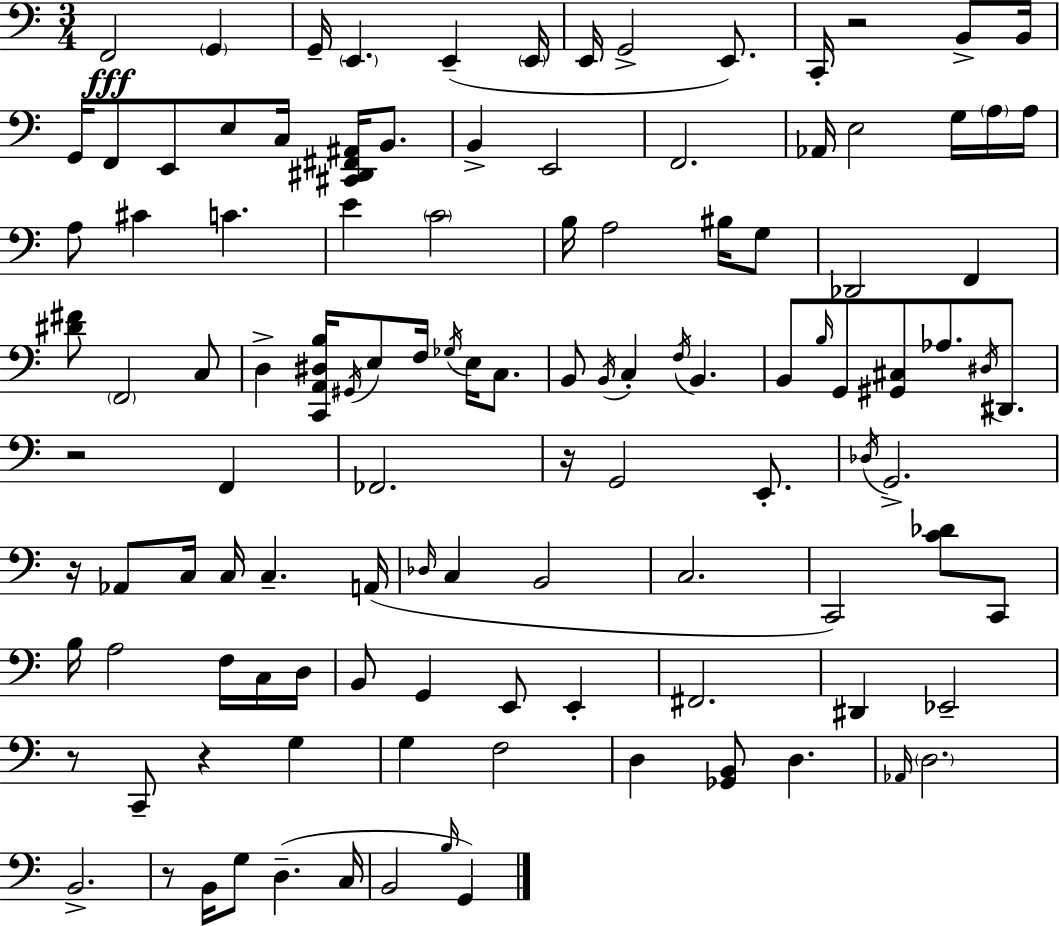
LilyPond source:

{
  \clef bass
  \numericTimeSignature
  \time 3/4
  \key a \minor
  f,2\fff \parenthesize g,4 | g,16-- \parenthesize e,4. e,4--( \parenthesize e,16 | e,16 g,2-> e,8.) | c,16-. r2 b,8-> b,16 | \break g,16 f,8 e,8 e8 c16 <cis, dis, fis, ais,>16 b,8. | b,4-> e,2 | f,2. | aes,16 e2 g16 \parenthesize a16 a16 | \break a8 cis'4 c'4. | e'4 \parenthesize c'2 | b16 a2 bis16 g8 | des,2 f,4 | \break <dis' fis'>8 \parenthesize f,2 c8 | d4-> <c, a, dis b>16 \acciaccatura { gis,16 } e8 f16 \acciaccatura { ges16 } e16 c8. | b,8 \acciaccatura { b,16 } c4-. \acciaccatura { f16 } b,4. | b,8 \grace { b16 } g,8 <gis, cis>8 aes8. \acciaccatura { dis16 } dis,8. | \break r2 f,4 | fes,2. | r16 g,2 e,8.-. | \acciaccatura { des16 } g,2.-> | \break r16 aes,8 c16 c16 c4.-- a,16( | \grace { des16 } c4 b,2 | c2. | c,2) <c' des'>8 c,8 | \break b16 a2 f16 c16 d16 | b,8 g,4 e,8 e,4-. | fis,2. | dis,4 ees,2-- | \break r8 c,8-- r4 g4 | g4 f2 | d4 <ges, b,>8 d4. | \grace { aes,16 } \parenthesize d2. | \break b,2.-> | r8 b,16 g8 d4.--( c16 | b,2 \grace { b16 }) g,4 | \bar "|."
}